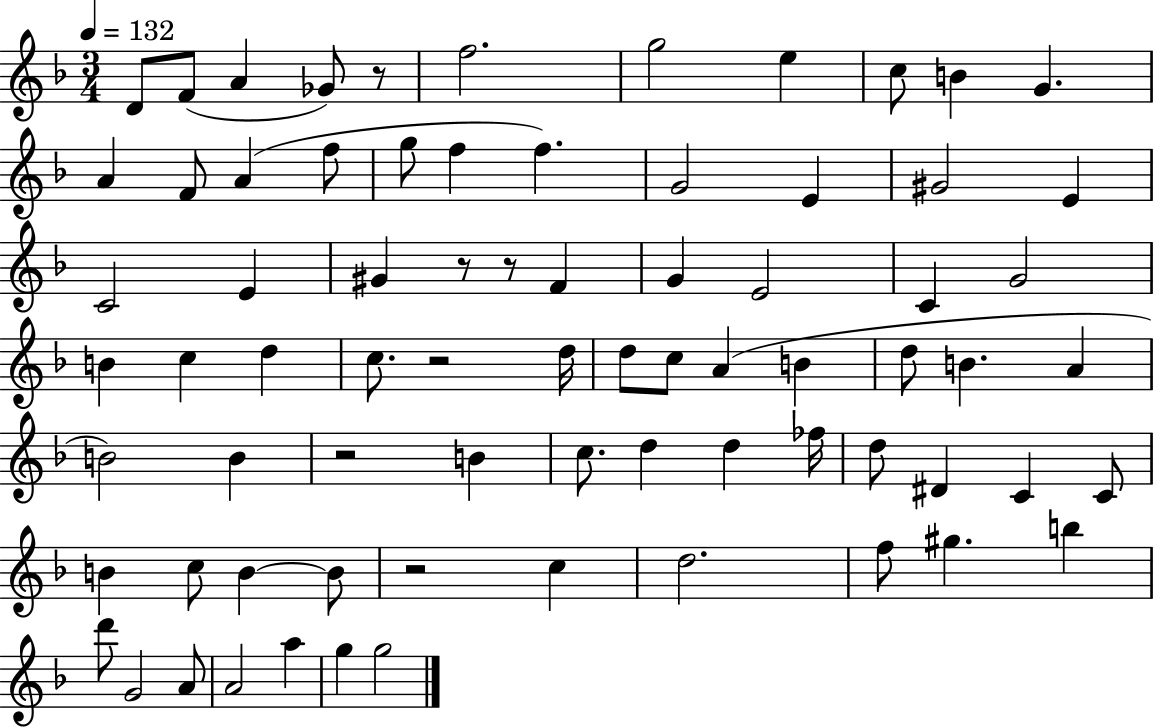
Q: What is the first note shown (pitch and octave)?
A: D4